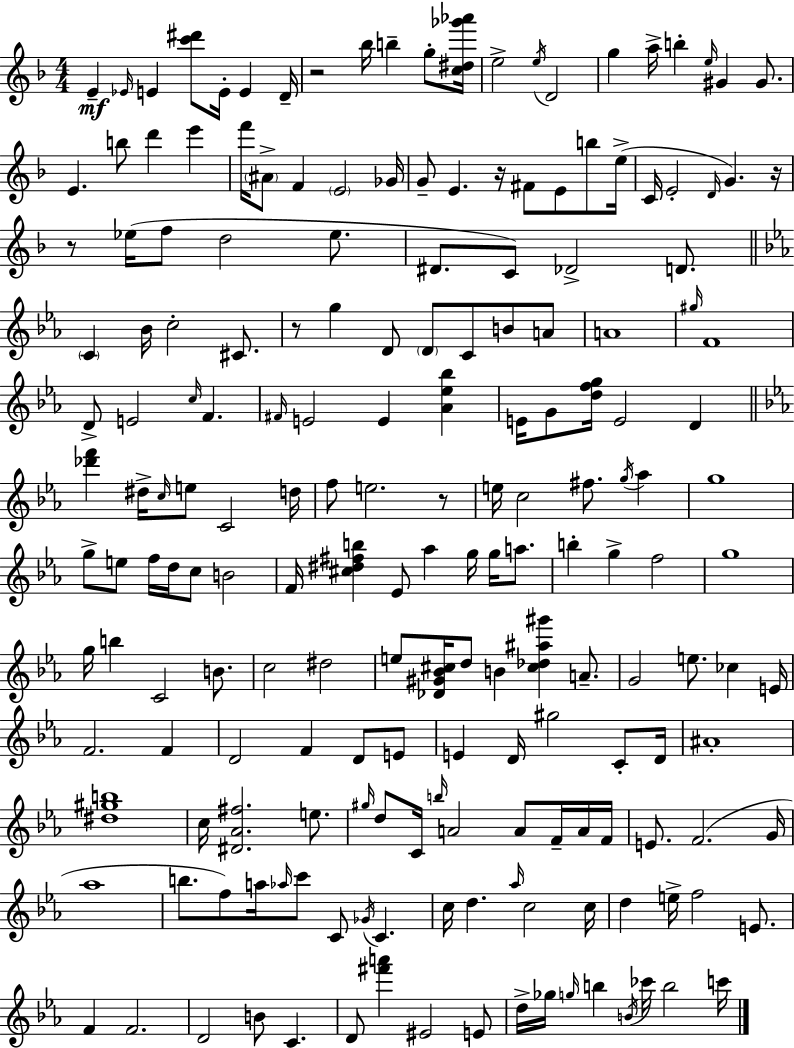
E4/q {Eb4/s} E4/q [C6,D#6]/e E4/s E4/q D4/s R/h Bb5/s B5/q G5/e [C5,D#5,Gb6,Ab6]/s E5/h {E5/s} D4/h G5/q A5/s B5/q {E5/s} G#4/q G#4/e. E4/q. B5/e D6/q E6/q F6/s A#4/e F4/q E4/h Gb4/s G4/e E4/q. R/s F#4/e E4/e B5/e E5/s C4/s E4/h {D4/s} G4/q. R/s R/e Eb5/s F5/e D5/h Eb5/e. D#4/e. C4/e Db4/h D4/e. C4/q Bb4/s C5/h C#4/e. R/e G5/q D4/e D4/e C4/e B4/e A4/e A4/w {G#5/s} F4/w D4/e E4/h {C5/s} F4/q. {F#4/s} E4/h E4/q [Ab4,Eb5,Bb5]/q E4/s G4/e [D5,F5,G5]/s E4/h D4/q [Db6,F6]/q D#5/s {C5/s} E5/e C4/h D5/s F5/e E5/h. R/e E5/s C5/h F#5/e. {G5/s} Ab5/q G5/w G5/e E5/e F5/s D5/s C5/e B4/h F4/s [C#5,D#5,F#5,B5]/q Eb4/e Ab5/q G5/s G5/s A5/e. B5/q G5/q F5/h G5/w G5/s B5/q C4/h B4/e. C5/h D#5/h E5/e [Db4,G#4,Bb4,C#5]/s D5/e B4/q [C#5,Db5,A#5,G#6]/q A4/e. G4/h E5/e. Cb5/q E4/s F4/h. F4/q D4/h F4/q D4/e E4/e E4/q D4/s G#5/h C4/e D4/s A#4/w [D#5,G#5,B5]/w C5/s [D#4,Ab4,F#5]/h. E5/e. {G#5/s} D5/e C4/s {B5/s} A4/h A4/e F4/s A4/s F4/s E4/e. F4/h. G4/s Ab5/w B5/e. F5/e A5/s {Ab5/s} C6/e C4/e {Gb4/s} C4/q. C5/s D5/q. {Ab5/s} C5/h C5/s D5/q E5/s F5/h E4/e. F4/q F4/h. D4/h B4/e C4/q. D4/e [F#6,A6]/q E#4/h E4/e D5/s Gb5/s {G5/s} B5/q {B4/s} Cb6/s B5/h C6/s